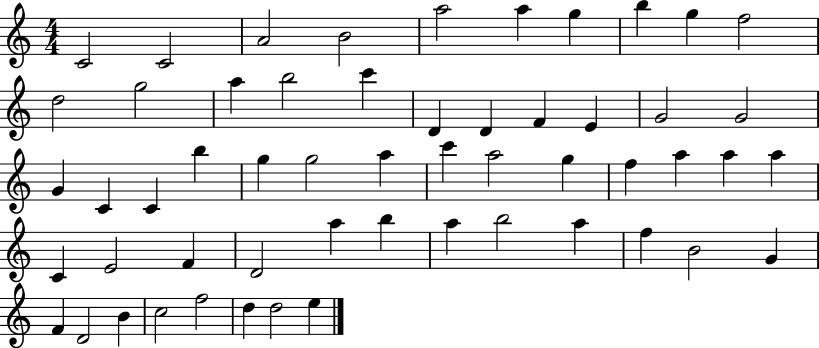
{
  \clef treble
  \numericTimeSignature
  \time 4/4
  \key c \major
  c'2 c'2 | a'2 b'2 | a''2 a''4 g''4 | b''4 g''4 f''2 | \break d''2 g''2 | a''4 b''2 c'''4 | d'4 d'4 f'4 e'4 | g'2 g'2 | \break g'4 c'4 c'4 b''4 | g''4 g''2 a''4 | c'''4 a''2 g''4 | f''4 a''4 a''4 a''4 | \break c'4 e'2 f'4 | d'2 a''4 b''4 | a''4 b''2 a''4 | f''4 b'2 g'4 | \break f'4 d'2 b'4 | c''2 f''2 | d''4 d''2 e''4 | \bar "|."
}